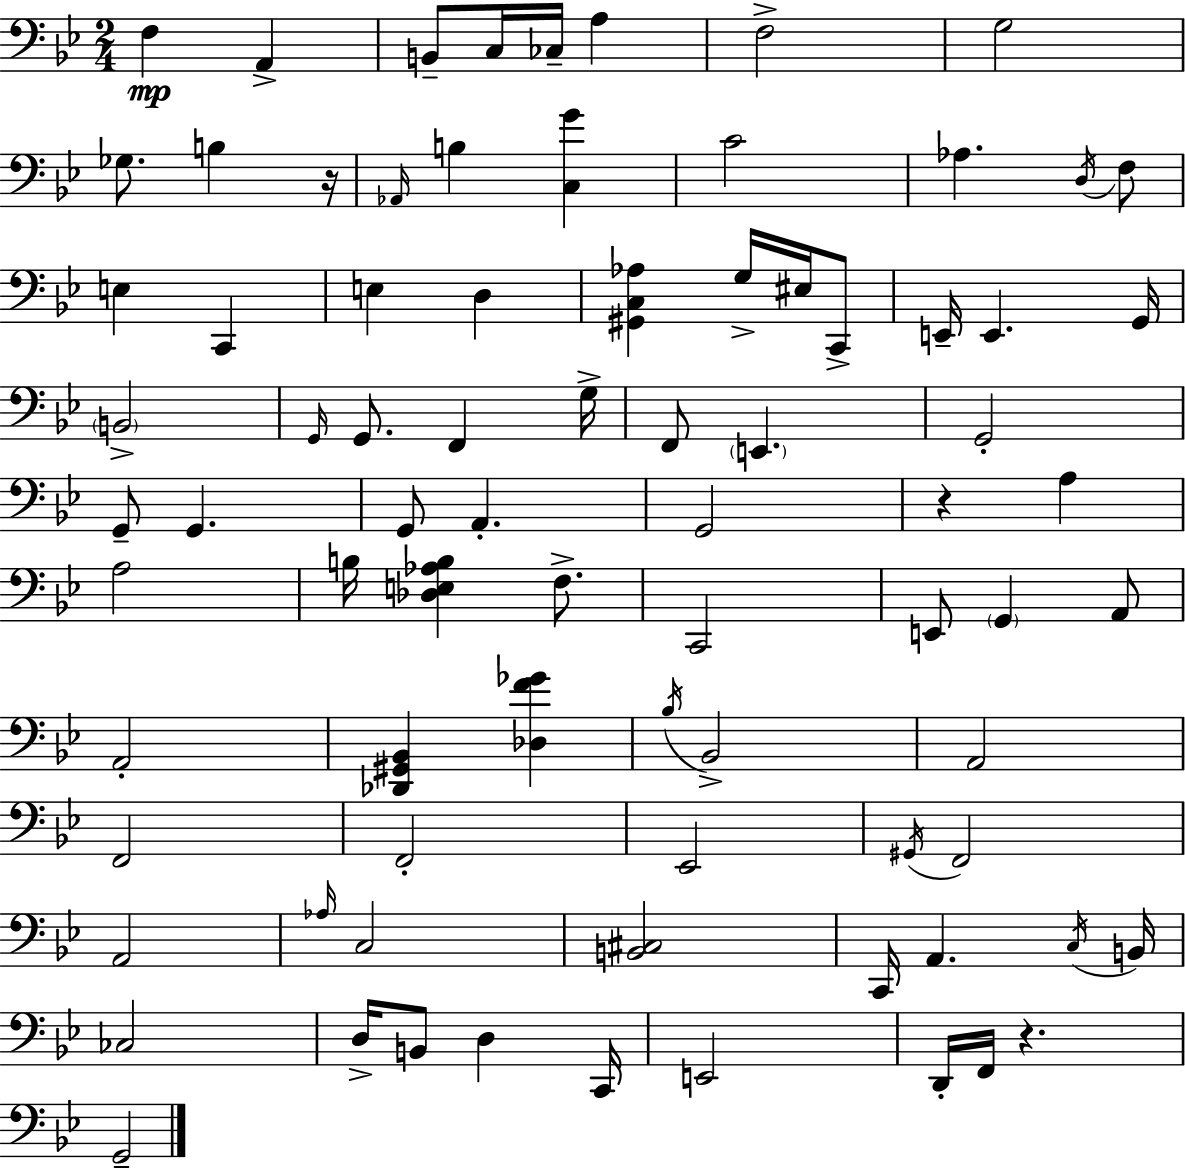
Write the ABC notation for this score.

X:1
T:
M:2/4
L:1/8
K:Gm clef=bass
!mp!F,2 !accent!A,,2 | !tenuto!=B,, C,/2 !tenuto!_C,/2 A,2 | !accent!F,4 | G,4 |
_G,3/2 =B,2 z/2 | {_A,,/2} =B,2 [C,G]2 | C4 | _A,3 {/D,/2} F, |
=E,2 C,,2 | =E,2 D,2 | [^G,,C,_A,]2 !accent!=G,/2 ^E,/2 !accent!C,, | !tenuto!=E,,/2 =E,,3 G,,/2 |
!accent!=B,,4 | {G,,/2} G,,3/2 F,,2 !accent!G,/2 | F,, =E,,3 | .G,,4 |
!tenuto!G,, G,,3 | G,, .A,,3 | G,,4 | z2 A,2 |
A,4 | =B,/2 [_D,=E,_A,=B,]2 !accent!F,3/2 | C,,4 | =E,, G,,2 A,, |
.A,,4 | [_D,,^G,,B,,]2 [_D,F_G]2 | {/B,/2} !accent!B,,4 | A,,4 |
F,,4 | .F,,4 | E,,4 | {/^G,,/2} F,,4 |
A,,4 | {_A,/2} C,4 | [=B,,^C,]4 | C,,/2 A,,3 {/C,/2} =B,,/2 |
_C,4 | !accent!D,/2 =B,, D,2 C,,/2 | =E,,4 | .D,,/2 F,,/2 z3 |
!tenuto!G,,4 |]